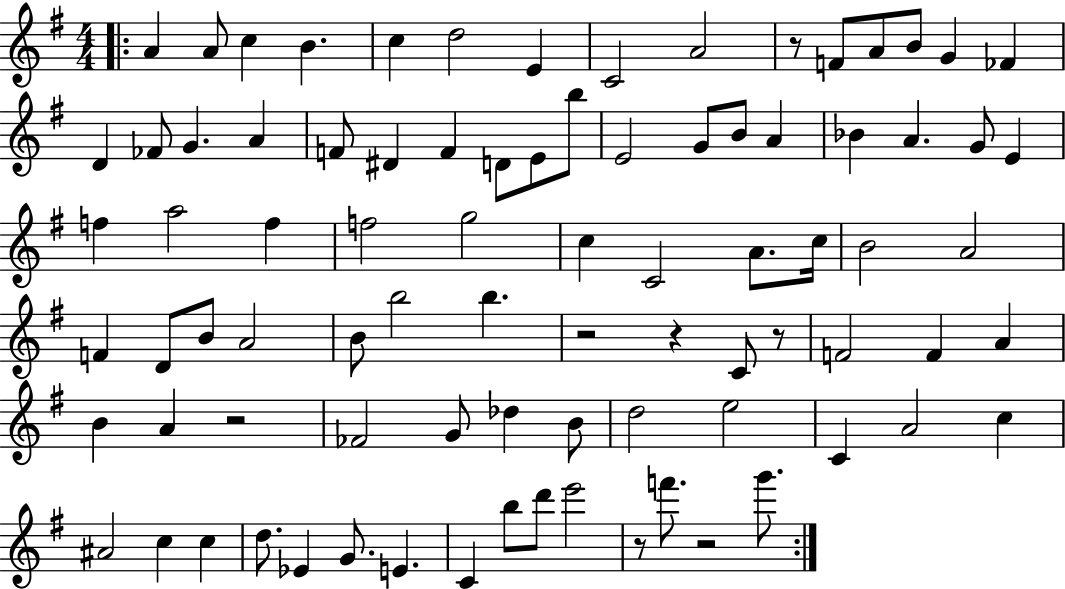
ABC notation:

X:1
T:
M:4/4
L:1/8
K:G
|: A2 A c2 B3 | c2 d4 E2 | C4 A4 | z =F A B G2 _F2 |
D2 _F G3 A2 | =F ^D2 =F2 =D E b | E4 G B A2 | _B2 A3 G E2 |
=f2 a4 =f2 | =f4 g4 | c2 C4 A3/2 c/2 | B4 A4 |
=F2 D B A4 | B b4 b3 | z4 z2 C z | =F4 =F2 A2 |
B2 A2 z4 | _F4 G _d2 B | d4 e4 | C2 A4 c2 |
^A4 c2 c2 | d3/2 _E2 G3/2 =E3 | C2 b d' e'4 | z =f'3/2 z4 g'3/2 :|